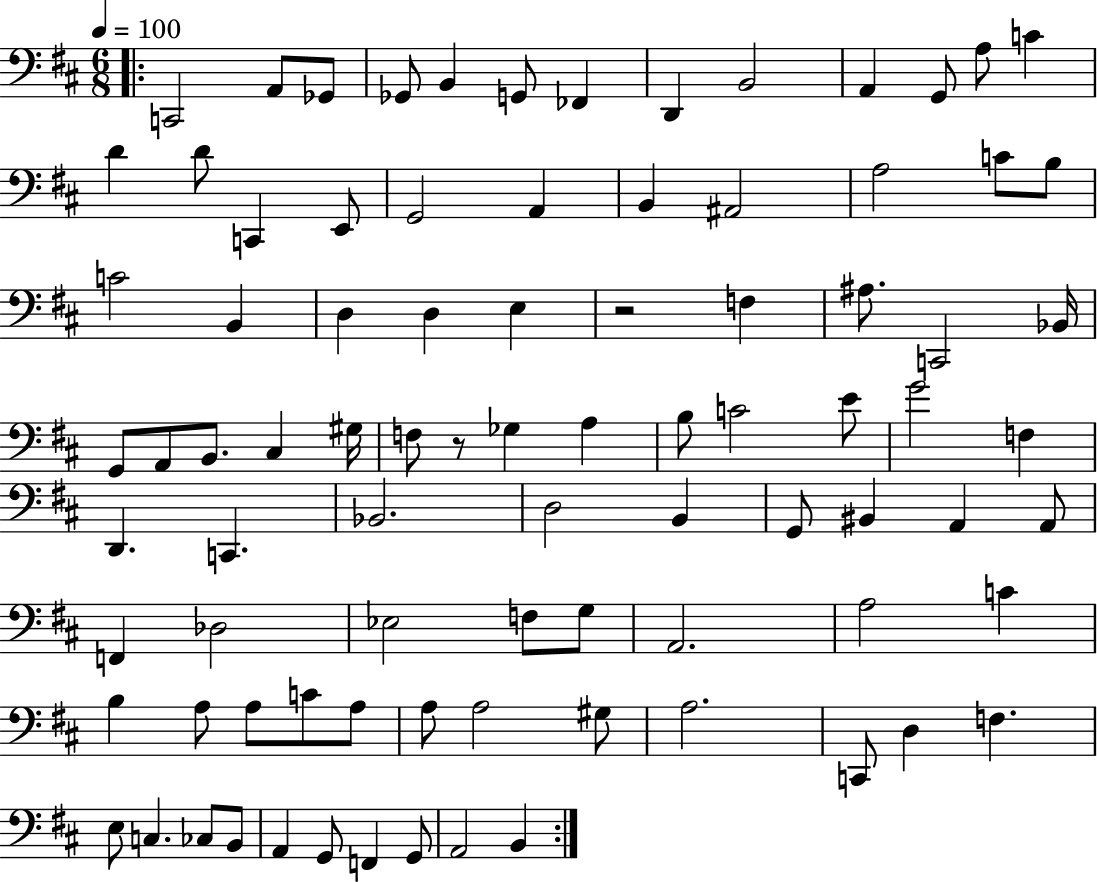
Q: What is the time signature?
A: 6/8